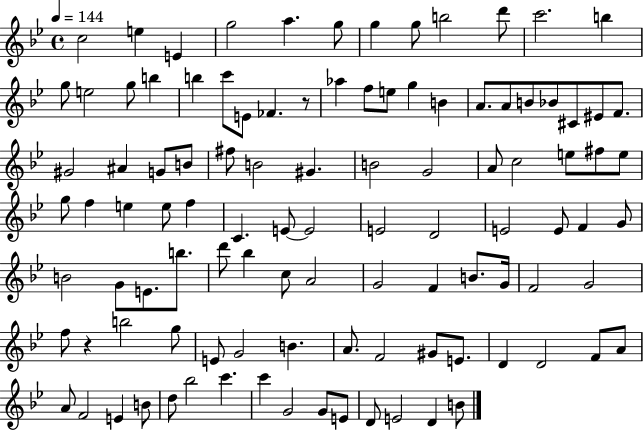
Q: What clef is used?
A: treble